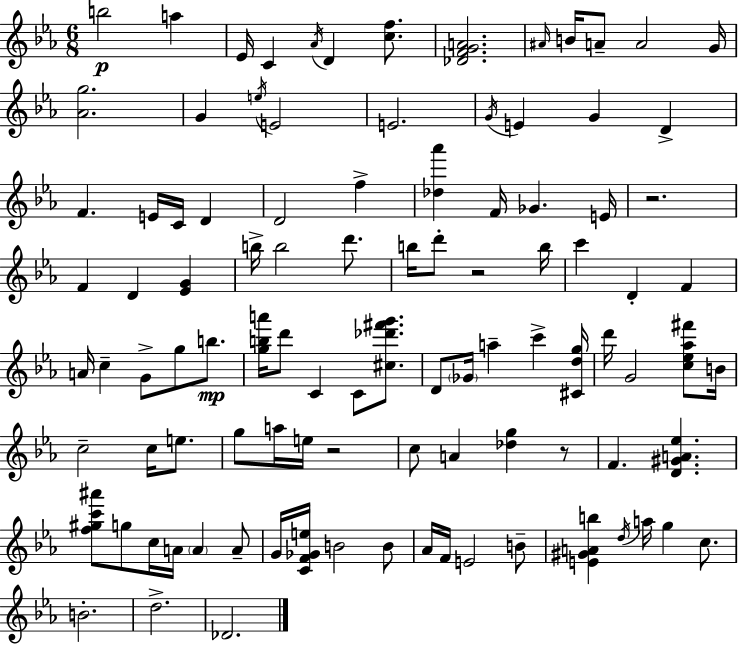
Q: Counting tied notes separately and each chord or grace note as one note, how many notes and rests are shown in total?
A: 100